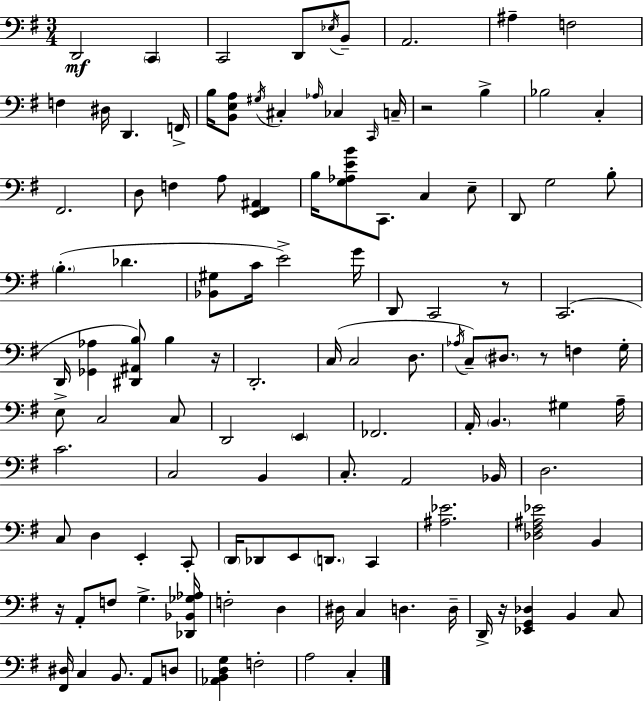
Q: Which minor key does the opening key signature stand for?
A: E minor